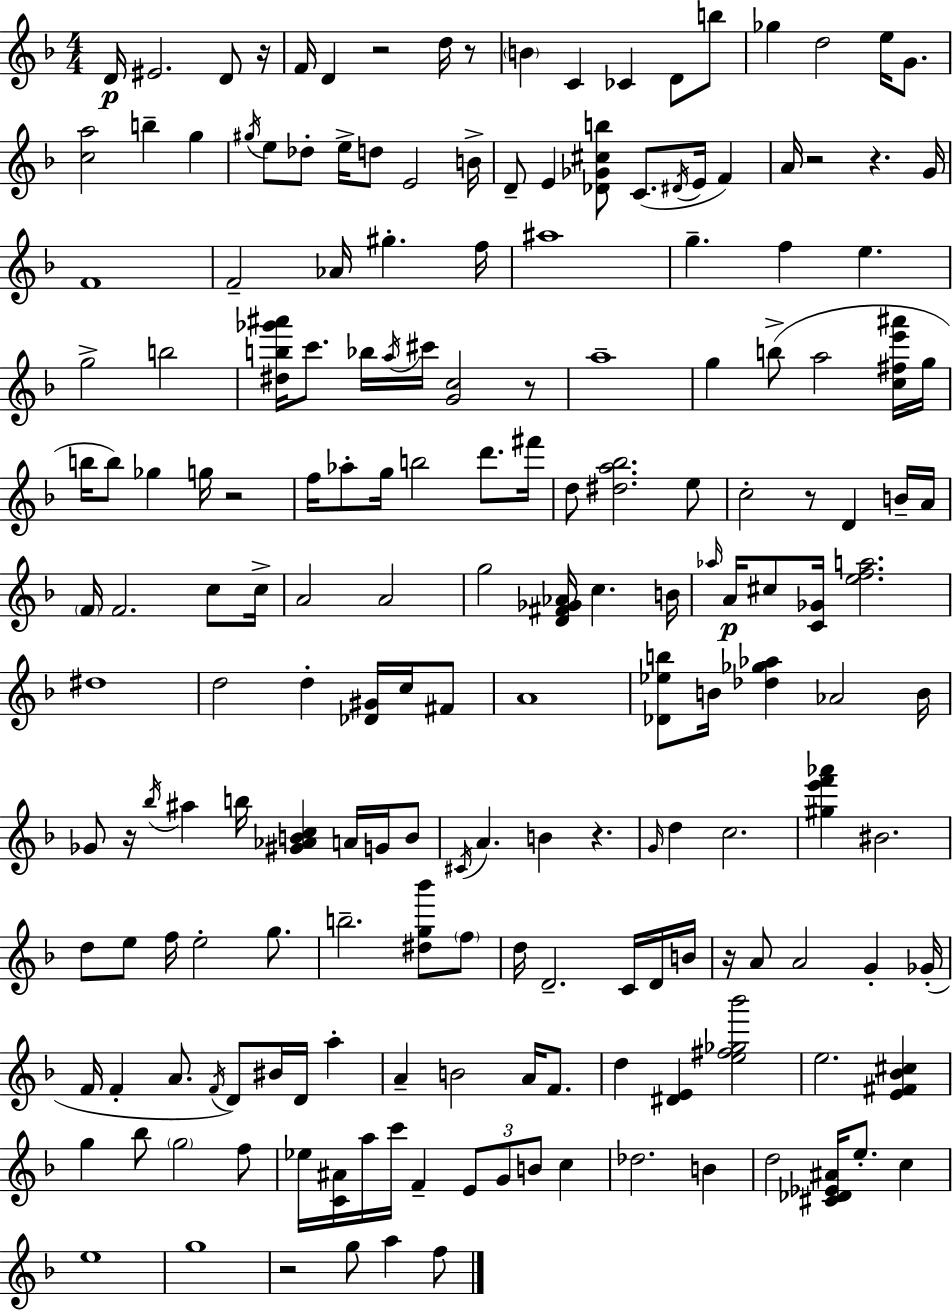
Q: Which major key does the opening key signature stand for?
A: F major